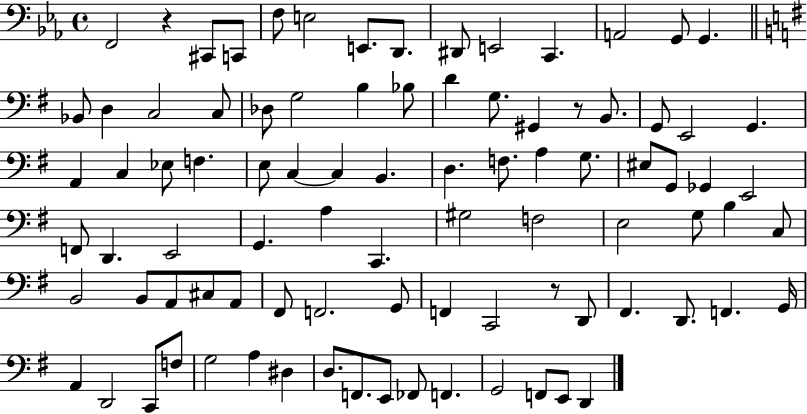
{
  \clef bass
  \time 4/4
  \defaultTimeSignature
  \key ees \major
  f,2 r4 cis,8 c,8 | f8 e2 e,8. d,8. | dis,8 e,2 c,4. | a,2 g,8 g,4. | \break \bar "||" \break \key g \major bes,8 d4 c2 c8 | des8 g2 b4 bes8 | d'4 g8. gis,4 r8 b,8. | g,8 e,2 g,4. | \break a,4 c4 ees8 f4. | e8 c4~ c4 b,4. | d4. f8. a4 g8. | eis8 g,8 ges,4 e,2 | \break f,8 d,4. e,2 | g,4. a4 c,4. | gis2 f2 | e2 g8 b4 c8 | \break b,2 b,8 a,8 cis8 a,8 | fis,8 f,2. g,8 | f,4 c,2 r8 d,8 | fis,4. d,8. f,4. g,16 | \break a,4 d,2 c,8 f8 | g2 a4 dis4 | d8. f,8. e,8 fes,8 f,4. | g,2 f,8 e,8 d,4 | \break \bar "|."
}